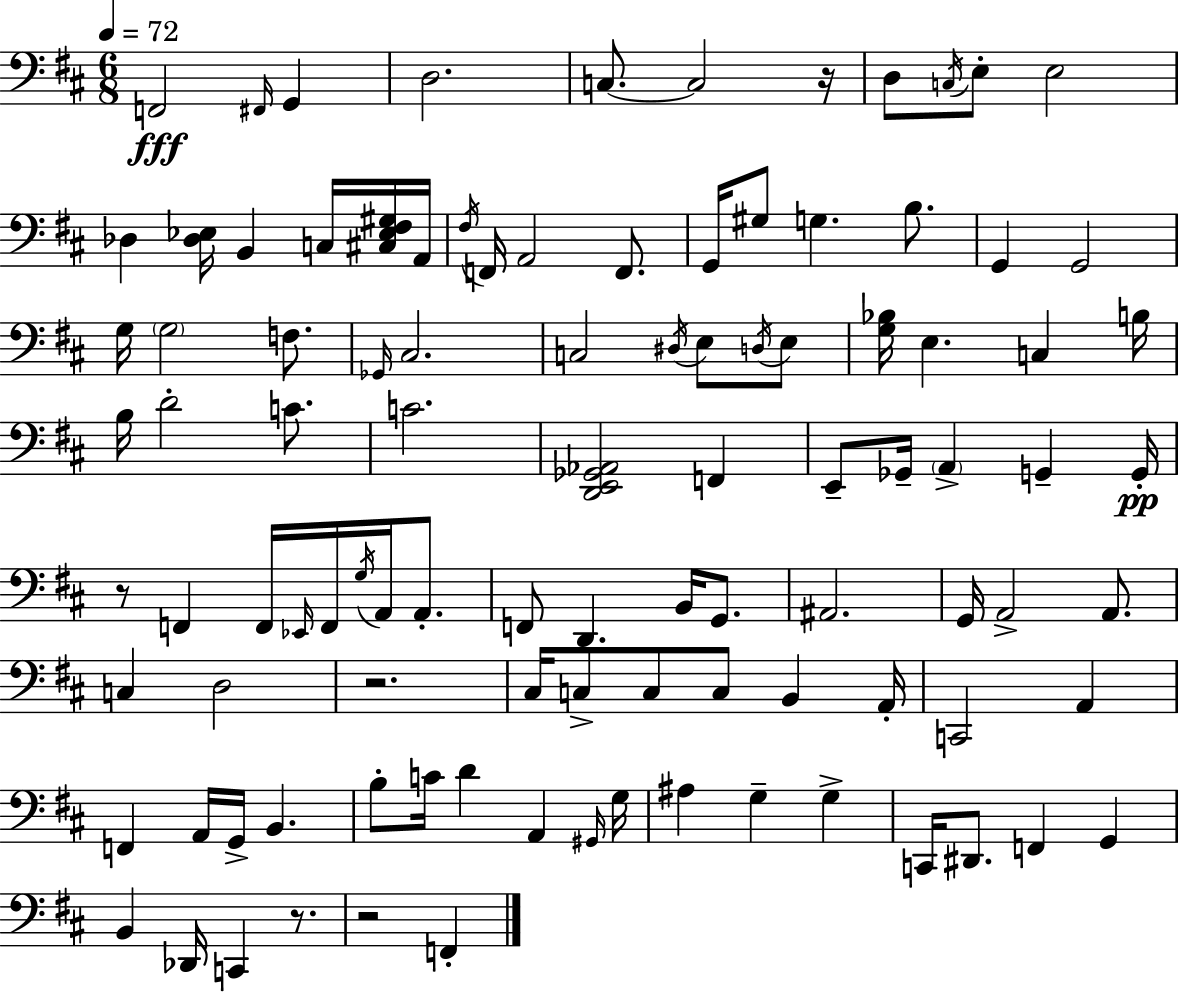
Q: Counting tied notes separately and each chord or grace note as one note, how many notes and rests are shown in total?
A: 102